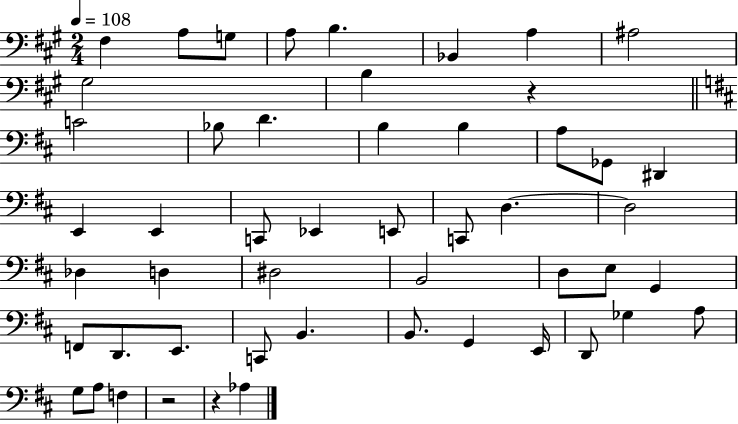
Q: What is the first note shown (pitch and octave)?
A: F#3